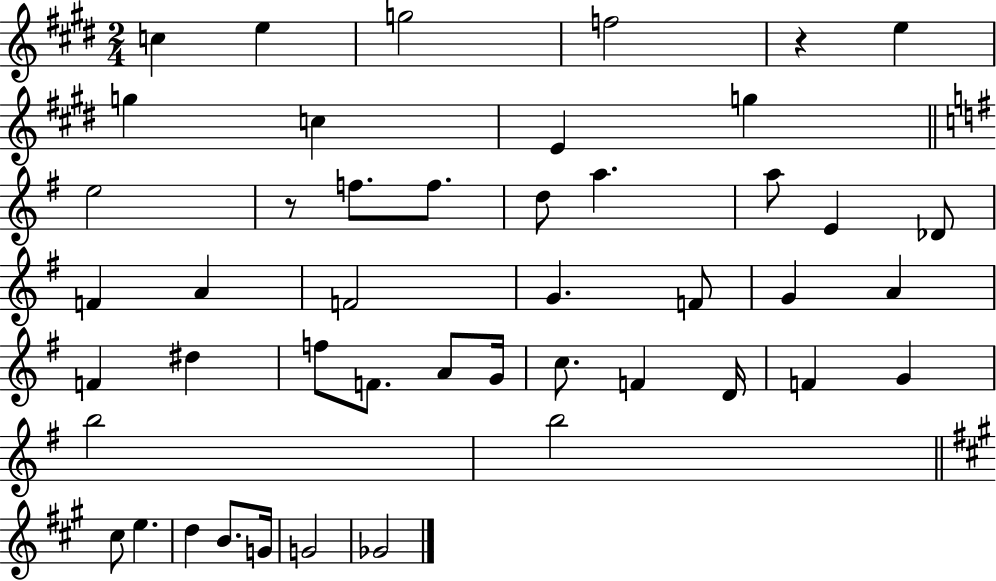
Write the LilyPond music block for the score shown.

{
  \clef treble
  \numericTimeSignature
  \time 2/4
  \key e \major
  c''4 e''4 | g''2 | f''2 | r4 e''4 | \break g''4 c''4 | e'4 g''4 | \bar "||" \break \key g \major e''2 | r8 f''8. f''8. | d''8 a''4. | a''8 e'4 des'8 | \break f'4 a'4 | f'2 | g'4. f'8 | g'4 a'4 | \break f'4 dis''4 | f''8 f'8. a'8 g'16 | c''8. f'4 d'16 | f'4 g'4 | \break b''2 | b''2 | \bar "||" \break \key a \major cis''8 e''4. | d''4 b'8. g'16 | g'2 | ges'2 | \break \bar "|."
}